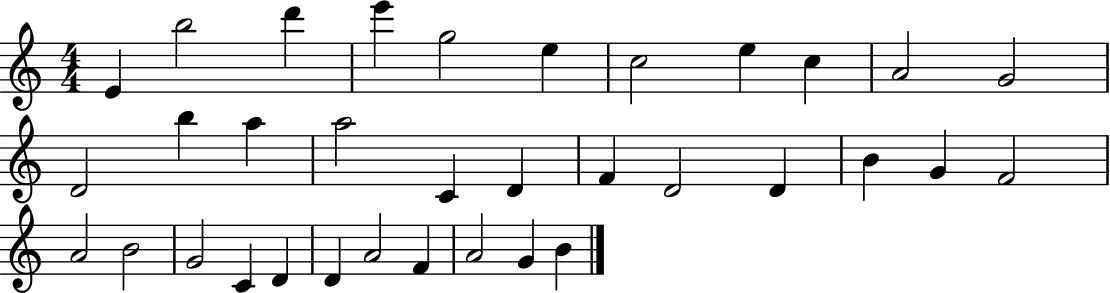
E4/q B5/h D6/q E6/q G5/h E5/q C5/h E5/q C5/q A4/h G4/h D4/h B5/q A5/q A5/h C4/q D4/q F4/q D4/h D4/q B4/q G4/q F4/h A4/h B4/h G4/h C4/q D4/q D4/q A4/h F4/q A4/h G4/q B4/q